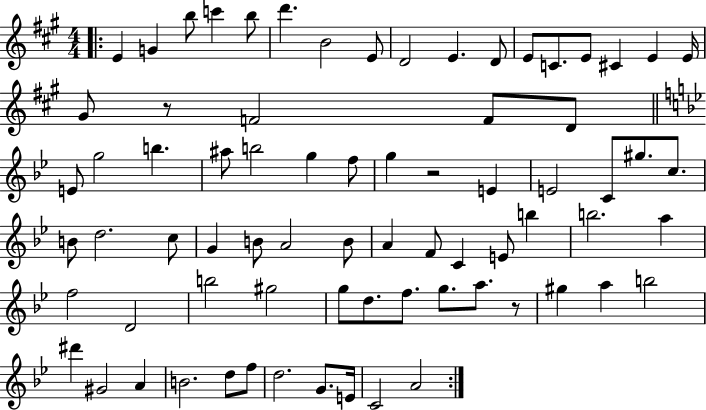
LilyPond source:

{
  \clef treble
  \numericTimeSignature
  \time 4/4
  \key a \major
  \repeat volta 2 { \bar ".|:" e'4 g'4 b''8 c'''4 b''8 | d'''4. b'2 e'8 | d'2 e'4. d'8 | e'8 c'8. e'8 cis'4 e'4 e'16 | \break gis'8 r8 f'2 f'8 d'8 | \bar "||" \break \key bes \major e'8 g''2 b''4. | ais''8 b''2 g''4 f''8 | g''4 r2 e'4 | e'2 c'8 gis''8. c''8. | \break b'8 d''2. c''8 | g'4 b'8 a'2 b'8 | a'4 f'8 c'4 e'8 b''4 | b''2. a''4 | \break f''2 d'2 | b''2 gis''2 | g''8 d''8. f''8. g''8. a''8. r8 | gis''4 a''4 b''2 | \break dis'''4 gis'2 a'4 | b'2. d''8 f''8 | d''2. g'8. e'16 | c'2 a'2 | \break }
}